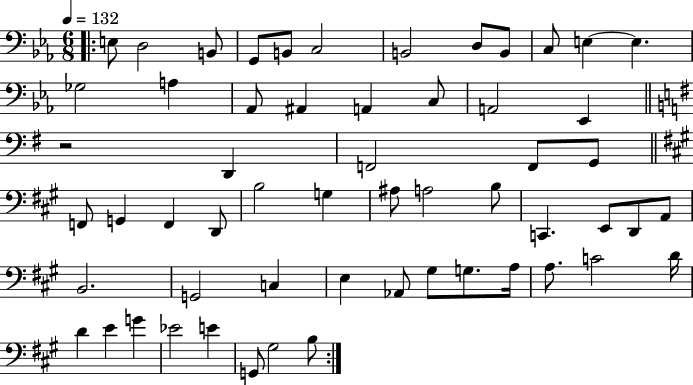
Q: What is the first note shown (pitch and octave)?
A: E3